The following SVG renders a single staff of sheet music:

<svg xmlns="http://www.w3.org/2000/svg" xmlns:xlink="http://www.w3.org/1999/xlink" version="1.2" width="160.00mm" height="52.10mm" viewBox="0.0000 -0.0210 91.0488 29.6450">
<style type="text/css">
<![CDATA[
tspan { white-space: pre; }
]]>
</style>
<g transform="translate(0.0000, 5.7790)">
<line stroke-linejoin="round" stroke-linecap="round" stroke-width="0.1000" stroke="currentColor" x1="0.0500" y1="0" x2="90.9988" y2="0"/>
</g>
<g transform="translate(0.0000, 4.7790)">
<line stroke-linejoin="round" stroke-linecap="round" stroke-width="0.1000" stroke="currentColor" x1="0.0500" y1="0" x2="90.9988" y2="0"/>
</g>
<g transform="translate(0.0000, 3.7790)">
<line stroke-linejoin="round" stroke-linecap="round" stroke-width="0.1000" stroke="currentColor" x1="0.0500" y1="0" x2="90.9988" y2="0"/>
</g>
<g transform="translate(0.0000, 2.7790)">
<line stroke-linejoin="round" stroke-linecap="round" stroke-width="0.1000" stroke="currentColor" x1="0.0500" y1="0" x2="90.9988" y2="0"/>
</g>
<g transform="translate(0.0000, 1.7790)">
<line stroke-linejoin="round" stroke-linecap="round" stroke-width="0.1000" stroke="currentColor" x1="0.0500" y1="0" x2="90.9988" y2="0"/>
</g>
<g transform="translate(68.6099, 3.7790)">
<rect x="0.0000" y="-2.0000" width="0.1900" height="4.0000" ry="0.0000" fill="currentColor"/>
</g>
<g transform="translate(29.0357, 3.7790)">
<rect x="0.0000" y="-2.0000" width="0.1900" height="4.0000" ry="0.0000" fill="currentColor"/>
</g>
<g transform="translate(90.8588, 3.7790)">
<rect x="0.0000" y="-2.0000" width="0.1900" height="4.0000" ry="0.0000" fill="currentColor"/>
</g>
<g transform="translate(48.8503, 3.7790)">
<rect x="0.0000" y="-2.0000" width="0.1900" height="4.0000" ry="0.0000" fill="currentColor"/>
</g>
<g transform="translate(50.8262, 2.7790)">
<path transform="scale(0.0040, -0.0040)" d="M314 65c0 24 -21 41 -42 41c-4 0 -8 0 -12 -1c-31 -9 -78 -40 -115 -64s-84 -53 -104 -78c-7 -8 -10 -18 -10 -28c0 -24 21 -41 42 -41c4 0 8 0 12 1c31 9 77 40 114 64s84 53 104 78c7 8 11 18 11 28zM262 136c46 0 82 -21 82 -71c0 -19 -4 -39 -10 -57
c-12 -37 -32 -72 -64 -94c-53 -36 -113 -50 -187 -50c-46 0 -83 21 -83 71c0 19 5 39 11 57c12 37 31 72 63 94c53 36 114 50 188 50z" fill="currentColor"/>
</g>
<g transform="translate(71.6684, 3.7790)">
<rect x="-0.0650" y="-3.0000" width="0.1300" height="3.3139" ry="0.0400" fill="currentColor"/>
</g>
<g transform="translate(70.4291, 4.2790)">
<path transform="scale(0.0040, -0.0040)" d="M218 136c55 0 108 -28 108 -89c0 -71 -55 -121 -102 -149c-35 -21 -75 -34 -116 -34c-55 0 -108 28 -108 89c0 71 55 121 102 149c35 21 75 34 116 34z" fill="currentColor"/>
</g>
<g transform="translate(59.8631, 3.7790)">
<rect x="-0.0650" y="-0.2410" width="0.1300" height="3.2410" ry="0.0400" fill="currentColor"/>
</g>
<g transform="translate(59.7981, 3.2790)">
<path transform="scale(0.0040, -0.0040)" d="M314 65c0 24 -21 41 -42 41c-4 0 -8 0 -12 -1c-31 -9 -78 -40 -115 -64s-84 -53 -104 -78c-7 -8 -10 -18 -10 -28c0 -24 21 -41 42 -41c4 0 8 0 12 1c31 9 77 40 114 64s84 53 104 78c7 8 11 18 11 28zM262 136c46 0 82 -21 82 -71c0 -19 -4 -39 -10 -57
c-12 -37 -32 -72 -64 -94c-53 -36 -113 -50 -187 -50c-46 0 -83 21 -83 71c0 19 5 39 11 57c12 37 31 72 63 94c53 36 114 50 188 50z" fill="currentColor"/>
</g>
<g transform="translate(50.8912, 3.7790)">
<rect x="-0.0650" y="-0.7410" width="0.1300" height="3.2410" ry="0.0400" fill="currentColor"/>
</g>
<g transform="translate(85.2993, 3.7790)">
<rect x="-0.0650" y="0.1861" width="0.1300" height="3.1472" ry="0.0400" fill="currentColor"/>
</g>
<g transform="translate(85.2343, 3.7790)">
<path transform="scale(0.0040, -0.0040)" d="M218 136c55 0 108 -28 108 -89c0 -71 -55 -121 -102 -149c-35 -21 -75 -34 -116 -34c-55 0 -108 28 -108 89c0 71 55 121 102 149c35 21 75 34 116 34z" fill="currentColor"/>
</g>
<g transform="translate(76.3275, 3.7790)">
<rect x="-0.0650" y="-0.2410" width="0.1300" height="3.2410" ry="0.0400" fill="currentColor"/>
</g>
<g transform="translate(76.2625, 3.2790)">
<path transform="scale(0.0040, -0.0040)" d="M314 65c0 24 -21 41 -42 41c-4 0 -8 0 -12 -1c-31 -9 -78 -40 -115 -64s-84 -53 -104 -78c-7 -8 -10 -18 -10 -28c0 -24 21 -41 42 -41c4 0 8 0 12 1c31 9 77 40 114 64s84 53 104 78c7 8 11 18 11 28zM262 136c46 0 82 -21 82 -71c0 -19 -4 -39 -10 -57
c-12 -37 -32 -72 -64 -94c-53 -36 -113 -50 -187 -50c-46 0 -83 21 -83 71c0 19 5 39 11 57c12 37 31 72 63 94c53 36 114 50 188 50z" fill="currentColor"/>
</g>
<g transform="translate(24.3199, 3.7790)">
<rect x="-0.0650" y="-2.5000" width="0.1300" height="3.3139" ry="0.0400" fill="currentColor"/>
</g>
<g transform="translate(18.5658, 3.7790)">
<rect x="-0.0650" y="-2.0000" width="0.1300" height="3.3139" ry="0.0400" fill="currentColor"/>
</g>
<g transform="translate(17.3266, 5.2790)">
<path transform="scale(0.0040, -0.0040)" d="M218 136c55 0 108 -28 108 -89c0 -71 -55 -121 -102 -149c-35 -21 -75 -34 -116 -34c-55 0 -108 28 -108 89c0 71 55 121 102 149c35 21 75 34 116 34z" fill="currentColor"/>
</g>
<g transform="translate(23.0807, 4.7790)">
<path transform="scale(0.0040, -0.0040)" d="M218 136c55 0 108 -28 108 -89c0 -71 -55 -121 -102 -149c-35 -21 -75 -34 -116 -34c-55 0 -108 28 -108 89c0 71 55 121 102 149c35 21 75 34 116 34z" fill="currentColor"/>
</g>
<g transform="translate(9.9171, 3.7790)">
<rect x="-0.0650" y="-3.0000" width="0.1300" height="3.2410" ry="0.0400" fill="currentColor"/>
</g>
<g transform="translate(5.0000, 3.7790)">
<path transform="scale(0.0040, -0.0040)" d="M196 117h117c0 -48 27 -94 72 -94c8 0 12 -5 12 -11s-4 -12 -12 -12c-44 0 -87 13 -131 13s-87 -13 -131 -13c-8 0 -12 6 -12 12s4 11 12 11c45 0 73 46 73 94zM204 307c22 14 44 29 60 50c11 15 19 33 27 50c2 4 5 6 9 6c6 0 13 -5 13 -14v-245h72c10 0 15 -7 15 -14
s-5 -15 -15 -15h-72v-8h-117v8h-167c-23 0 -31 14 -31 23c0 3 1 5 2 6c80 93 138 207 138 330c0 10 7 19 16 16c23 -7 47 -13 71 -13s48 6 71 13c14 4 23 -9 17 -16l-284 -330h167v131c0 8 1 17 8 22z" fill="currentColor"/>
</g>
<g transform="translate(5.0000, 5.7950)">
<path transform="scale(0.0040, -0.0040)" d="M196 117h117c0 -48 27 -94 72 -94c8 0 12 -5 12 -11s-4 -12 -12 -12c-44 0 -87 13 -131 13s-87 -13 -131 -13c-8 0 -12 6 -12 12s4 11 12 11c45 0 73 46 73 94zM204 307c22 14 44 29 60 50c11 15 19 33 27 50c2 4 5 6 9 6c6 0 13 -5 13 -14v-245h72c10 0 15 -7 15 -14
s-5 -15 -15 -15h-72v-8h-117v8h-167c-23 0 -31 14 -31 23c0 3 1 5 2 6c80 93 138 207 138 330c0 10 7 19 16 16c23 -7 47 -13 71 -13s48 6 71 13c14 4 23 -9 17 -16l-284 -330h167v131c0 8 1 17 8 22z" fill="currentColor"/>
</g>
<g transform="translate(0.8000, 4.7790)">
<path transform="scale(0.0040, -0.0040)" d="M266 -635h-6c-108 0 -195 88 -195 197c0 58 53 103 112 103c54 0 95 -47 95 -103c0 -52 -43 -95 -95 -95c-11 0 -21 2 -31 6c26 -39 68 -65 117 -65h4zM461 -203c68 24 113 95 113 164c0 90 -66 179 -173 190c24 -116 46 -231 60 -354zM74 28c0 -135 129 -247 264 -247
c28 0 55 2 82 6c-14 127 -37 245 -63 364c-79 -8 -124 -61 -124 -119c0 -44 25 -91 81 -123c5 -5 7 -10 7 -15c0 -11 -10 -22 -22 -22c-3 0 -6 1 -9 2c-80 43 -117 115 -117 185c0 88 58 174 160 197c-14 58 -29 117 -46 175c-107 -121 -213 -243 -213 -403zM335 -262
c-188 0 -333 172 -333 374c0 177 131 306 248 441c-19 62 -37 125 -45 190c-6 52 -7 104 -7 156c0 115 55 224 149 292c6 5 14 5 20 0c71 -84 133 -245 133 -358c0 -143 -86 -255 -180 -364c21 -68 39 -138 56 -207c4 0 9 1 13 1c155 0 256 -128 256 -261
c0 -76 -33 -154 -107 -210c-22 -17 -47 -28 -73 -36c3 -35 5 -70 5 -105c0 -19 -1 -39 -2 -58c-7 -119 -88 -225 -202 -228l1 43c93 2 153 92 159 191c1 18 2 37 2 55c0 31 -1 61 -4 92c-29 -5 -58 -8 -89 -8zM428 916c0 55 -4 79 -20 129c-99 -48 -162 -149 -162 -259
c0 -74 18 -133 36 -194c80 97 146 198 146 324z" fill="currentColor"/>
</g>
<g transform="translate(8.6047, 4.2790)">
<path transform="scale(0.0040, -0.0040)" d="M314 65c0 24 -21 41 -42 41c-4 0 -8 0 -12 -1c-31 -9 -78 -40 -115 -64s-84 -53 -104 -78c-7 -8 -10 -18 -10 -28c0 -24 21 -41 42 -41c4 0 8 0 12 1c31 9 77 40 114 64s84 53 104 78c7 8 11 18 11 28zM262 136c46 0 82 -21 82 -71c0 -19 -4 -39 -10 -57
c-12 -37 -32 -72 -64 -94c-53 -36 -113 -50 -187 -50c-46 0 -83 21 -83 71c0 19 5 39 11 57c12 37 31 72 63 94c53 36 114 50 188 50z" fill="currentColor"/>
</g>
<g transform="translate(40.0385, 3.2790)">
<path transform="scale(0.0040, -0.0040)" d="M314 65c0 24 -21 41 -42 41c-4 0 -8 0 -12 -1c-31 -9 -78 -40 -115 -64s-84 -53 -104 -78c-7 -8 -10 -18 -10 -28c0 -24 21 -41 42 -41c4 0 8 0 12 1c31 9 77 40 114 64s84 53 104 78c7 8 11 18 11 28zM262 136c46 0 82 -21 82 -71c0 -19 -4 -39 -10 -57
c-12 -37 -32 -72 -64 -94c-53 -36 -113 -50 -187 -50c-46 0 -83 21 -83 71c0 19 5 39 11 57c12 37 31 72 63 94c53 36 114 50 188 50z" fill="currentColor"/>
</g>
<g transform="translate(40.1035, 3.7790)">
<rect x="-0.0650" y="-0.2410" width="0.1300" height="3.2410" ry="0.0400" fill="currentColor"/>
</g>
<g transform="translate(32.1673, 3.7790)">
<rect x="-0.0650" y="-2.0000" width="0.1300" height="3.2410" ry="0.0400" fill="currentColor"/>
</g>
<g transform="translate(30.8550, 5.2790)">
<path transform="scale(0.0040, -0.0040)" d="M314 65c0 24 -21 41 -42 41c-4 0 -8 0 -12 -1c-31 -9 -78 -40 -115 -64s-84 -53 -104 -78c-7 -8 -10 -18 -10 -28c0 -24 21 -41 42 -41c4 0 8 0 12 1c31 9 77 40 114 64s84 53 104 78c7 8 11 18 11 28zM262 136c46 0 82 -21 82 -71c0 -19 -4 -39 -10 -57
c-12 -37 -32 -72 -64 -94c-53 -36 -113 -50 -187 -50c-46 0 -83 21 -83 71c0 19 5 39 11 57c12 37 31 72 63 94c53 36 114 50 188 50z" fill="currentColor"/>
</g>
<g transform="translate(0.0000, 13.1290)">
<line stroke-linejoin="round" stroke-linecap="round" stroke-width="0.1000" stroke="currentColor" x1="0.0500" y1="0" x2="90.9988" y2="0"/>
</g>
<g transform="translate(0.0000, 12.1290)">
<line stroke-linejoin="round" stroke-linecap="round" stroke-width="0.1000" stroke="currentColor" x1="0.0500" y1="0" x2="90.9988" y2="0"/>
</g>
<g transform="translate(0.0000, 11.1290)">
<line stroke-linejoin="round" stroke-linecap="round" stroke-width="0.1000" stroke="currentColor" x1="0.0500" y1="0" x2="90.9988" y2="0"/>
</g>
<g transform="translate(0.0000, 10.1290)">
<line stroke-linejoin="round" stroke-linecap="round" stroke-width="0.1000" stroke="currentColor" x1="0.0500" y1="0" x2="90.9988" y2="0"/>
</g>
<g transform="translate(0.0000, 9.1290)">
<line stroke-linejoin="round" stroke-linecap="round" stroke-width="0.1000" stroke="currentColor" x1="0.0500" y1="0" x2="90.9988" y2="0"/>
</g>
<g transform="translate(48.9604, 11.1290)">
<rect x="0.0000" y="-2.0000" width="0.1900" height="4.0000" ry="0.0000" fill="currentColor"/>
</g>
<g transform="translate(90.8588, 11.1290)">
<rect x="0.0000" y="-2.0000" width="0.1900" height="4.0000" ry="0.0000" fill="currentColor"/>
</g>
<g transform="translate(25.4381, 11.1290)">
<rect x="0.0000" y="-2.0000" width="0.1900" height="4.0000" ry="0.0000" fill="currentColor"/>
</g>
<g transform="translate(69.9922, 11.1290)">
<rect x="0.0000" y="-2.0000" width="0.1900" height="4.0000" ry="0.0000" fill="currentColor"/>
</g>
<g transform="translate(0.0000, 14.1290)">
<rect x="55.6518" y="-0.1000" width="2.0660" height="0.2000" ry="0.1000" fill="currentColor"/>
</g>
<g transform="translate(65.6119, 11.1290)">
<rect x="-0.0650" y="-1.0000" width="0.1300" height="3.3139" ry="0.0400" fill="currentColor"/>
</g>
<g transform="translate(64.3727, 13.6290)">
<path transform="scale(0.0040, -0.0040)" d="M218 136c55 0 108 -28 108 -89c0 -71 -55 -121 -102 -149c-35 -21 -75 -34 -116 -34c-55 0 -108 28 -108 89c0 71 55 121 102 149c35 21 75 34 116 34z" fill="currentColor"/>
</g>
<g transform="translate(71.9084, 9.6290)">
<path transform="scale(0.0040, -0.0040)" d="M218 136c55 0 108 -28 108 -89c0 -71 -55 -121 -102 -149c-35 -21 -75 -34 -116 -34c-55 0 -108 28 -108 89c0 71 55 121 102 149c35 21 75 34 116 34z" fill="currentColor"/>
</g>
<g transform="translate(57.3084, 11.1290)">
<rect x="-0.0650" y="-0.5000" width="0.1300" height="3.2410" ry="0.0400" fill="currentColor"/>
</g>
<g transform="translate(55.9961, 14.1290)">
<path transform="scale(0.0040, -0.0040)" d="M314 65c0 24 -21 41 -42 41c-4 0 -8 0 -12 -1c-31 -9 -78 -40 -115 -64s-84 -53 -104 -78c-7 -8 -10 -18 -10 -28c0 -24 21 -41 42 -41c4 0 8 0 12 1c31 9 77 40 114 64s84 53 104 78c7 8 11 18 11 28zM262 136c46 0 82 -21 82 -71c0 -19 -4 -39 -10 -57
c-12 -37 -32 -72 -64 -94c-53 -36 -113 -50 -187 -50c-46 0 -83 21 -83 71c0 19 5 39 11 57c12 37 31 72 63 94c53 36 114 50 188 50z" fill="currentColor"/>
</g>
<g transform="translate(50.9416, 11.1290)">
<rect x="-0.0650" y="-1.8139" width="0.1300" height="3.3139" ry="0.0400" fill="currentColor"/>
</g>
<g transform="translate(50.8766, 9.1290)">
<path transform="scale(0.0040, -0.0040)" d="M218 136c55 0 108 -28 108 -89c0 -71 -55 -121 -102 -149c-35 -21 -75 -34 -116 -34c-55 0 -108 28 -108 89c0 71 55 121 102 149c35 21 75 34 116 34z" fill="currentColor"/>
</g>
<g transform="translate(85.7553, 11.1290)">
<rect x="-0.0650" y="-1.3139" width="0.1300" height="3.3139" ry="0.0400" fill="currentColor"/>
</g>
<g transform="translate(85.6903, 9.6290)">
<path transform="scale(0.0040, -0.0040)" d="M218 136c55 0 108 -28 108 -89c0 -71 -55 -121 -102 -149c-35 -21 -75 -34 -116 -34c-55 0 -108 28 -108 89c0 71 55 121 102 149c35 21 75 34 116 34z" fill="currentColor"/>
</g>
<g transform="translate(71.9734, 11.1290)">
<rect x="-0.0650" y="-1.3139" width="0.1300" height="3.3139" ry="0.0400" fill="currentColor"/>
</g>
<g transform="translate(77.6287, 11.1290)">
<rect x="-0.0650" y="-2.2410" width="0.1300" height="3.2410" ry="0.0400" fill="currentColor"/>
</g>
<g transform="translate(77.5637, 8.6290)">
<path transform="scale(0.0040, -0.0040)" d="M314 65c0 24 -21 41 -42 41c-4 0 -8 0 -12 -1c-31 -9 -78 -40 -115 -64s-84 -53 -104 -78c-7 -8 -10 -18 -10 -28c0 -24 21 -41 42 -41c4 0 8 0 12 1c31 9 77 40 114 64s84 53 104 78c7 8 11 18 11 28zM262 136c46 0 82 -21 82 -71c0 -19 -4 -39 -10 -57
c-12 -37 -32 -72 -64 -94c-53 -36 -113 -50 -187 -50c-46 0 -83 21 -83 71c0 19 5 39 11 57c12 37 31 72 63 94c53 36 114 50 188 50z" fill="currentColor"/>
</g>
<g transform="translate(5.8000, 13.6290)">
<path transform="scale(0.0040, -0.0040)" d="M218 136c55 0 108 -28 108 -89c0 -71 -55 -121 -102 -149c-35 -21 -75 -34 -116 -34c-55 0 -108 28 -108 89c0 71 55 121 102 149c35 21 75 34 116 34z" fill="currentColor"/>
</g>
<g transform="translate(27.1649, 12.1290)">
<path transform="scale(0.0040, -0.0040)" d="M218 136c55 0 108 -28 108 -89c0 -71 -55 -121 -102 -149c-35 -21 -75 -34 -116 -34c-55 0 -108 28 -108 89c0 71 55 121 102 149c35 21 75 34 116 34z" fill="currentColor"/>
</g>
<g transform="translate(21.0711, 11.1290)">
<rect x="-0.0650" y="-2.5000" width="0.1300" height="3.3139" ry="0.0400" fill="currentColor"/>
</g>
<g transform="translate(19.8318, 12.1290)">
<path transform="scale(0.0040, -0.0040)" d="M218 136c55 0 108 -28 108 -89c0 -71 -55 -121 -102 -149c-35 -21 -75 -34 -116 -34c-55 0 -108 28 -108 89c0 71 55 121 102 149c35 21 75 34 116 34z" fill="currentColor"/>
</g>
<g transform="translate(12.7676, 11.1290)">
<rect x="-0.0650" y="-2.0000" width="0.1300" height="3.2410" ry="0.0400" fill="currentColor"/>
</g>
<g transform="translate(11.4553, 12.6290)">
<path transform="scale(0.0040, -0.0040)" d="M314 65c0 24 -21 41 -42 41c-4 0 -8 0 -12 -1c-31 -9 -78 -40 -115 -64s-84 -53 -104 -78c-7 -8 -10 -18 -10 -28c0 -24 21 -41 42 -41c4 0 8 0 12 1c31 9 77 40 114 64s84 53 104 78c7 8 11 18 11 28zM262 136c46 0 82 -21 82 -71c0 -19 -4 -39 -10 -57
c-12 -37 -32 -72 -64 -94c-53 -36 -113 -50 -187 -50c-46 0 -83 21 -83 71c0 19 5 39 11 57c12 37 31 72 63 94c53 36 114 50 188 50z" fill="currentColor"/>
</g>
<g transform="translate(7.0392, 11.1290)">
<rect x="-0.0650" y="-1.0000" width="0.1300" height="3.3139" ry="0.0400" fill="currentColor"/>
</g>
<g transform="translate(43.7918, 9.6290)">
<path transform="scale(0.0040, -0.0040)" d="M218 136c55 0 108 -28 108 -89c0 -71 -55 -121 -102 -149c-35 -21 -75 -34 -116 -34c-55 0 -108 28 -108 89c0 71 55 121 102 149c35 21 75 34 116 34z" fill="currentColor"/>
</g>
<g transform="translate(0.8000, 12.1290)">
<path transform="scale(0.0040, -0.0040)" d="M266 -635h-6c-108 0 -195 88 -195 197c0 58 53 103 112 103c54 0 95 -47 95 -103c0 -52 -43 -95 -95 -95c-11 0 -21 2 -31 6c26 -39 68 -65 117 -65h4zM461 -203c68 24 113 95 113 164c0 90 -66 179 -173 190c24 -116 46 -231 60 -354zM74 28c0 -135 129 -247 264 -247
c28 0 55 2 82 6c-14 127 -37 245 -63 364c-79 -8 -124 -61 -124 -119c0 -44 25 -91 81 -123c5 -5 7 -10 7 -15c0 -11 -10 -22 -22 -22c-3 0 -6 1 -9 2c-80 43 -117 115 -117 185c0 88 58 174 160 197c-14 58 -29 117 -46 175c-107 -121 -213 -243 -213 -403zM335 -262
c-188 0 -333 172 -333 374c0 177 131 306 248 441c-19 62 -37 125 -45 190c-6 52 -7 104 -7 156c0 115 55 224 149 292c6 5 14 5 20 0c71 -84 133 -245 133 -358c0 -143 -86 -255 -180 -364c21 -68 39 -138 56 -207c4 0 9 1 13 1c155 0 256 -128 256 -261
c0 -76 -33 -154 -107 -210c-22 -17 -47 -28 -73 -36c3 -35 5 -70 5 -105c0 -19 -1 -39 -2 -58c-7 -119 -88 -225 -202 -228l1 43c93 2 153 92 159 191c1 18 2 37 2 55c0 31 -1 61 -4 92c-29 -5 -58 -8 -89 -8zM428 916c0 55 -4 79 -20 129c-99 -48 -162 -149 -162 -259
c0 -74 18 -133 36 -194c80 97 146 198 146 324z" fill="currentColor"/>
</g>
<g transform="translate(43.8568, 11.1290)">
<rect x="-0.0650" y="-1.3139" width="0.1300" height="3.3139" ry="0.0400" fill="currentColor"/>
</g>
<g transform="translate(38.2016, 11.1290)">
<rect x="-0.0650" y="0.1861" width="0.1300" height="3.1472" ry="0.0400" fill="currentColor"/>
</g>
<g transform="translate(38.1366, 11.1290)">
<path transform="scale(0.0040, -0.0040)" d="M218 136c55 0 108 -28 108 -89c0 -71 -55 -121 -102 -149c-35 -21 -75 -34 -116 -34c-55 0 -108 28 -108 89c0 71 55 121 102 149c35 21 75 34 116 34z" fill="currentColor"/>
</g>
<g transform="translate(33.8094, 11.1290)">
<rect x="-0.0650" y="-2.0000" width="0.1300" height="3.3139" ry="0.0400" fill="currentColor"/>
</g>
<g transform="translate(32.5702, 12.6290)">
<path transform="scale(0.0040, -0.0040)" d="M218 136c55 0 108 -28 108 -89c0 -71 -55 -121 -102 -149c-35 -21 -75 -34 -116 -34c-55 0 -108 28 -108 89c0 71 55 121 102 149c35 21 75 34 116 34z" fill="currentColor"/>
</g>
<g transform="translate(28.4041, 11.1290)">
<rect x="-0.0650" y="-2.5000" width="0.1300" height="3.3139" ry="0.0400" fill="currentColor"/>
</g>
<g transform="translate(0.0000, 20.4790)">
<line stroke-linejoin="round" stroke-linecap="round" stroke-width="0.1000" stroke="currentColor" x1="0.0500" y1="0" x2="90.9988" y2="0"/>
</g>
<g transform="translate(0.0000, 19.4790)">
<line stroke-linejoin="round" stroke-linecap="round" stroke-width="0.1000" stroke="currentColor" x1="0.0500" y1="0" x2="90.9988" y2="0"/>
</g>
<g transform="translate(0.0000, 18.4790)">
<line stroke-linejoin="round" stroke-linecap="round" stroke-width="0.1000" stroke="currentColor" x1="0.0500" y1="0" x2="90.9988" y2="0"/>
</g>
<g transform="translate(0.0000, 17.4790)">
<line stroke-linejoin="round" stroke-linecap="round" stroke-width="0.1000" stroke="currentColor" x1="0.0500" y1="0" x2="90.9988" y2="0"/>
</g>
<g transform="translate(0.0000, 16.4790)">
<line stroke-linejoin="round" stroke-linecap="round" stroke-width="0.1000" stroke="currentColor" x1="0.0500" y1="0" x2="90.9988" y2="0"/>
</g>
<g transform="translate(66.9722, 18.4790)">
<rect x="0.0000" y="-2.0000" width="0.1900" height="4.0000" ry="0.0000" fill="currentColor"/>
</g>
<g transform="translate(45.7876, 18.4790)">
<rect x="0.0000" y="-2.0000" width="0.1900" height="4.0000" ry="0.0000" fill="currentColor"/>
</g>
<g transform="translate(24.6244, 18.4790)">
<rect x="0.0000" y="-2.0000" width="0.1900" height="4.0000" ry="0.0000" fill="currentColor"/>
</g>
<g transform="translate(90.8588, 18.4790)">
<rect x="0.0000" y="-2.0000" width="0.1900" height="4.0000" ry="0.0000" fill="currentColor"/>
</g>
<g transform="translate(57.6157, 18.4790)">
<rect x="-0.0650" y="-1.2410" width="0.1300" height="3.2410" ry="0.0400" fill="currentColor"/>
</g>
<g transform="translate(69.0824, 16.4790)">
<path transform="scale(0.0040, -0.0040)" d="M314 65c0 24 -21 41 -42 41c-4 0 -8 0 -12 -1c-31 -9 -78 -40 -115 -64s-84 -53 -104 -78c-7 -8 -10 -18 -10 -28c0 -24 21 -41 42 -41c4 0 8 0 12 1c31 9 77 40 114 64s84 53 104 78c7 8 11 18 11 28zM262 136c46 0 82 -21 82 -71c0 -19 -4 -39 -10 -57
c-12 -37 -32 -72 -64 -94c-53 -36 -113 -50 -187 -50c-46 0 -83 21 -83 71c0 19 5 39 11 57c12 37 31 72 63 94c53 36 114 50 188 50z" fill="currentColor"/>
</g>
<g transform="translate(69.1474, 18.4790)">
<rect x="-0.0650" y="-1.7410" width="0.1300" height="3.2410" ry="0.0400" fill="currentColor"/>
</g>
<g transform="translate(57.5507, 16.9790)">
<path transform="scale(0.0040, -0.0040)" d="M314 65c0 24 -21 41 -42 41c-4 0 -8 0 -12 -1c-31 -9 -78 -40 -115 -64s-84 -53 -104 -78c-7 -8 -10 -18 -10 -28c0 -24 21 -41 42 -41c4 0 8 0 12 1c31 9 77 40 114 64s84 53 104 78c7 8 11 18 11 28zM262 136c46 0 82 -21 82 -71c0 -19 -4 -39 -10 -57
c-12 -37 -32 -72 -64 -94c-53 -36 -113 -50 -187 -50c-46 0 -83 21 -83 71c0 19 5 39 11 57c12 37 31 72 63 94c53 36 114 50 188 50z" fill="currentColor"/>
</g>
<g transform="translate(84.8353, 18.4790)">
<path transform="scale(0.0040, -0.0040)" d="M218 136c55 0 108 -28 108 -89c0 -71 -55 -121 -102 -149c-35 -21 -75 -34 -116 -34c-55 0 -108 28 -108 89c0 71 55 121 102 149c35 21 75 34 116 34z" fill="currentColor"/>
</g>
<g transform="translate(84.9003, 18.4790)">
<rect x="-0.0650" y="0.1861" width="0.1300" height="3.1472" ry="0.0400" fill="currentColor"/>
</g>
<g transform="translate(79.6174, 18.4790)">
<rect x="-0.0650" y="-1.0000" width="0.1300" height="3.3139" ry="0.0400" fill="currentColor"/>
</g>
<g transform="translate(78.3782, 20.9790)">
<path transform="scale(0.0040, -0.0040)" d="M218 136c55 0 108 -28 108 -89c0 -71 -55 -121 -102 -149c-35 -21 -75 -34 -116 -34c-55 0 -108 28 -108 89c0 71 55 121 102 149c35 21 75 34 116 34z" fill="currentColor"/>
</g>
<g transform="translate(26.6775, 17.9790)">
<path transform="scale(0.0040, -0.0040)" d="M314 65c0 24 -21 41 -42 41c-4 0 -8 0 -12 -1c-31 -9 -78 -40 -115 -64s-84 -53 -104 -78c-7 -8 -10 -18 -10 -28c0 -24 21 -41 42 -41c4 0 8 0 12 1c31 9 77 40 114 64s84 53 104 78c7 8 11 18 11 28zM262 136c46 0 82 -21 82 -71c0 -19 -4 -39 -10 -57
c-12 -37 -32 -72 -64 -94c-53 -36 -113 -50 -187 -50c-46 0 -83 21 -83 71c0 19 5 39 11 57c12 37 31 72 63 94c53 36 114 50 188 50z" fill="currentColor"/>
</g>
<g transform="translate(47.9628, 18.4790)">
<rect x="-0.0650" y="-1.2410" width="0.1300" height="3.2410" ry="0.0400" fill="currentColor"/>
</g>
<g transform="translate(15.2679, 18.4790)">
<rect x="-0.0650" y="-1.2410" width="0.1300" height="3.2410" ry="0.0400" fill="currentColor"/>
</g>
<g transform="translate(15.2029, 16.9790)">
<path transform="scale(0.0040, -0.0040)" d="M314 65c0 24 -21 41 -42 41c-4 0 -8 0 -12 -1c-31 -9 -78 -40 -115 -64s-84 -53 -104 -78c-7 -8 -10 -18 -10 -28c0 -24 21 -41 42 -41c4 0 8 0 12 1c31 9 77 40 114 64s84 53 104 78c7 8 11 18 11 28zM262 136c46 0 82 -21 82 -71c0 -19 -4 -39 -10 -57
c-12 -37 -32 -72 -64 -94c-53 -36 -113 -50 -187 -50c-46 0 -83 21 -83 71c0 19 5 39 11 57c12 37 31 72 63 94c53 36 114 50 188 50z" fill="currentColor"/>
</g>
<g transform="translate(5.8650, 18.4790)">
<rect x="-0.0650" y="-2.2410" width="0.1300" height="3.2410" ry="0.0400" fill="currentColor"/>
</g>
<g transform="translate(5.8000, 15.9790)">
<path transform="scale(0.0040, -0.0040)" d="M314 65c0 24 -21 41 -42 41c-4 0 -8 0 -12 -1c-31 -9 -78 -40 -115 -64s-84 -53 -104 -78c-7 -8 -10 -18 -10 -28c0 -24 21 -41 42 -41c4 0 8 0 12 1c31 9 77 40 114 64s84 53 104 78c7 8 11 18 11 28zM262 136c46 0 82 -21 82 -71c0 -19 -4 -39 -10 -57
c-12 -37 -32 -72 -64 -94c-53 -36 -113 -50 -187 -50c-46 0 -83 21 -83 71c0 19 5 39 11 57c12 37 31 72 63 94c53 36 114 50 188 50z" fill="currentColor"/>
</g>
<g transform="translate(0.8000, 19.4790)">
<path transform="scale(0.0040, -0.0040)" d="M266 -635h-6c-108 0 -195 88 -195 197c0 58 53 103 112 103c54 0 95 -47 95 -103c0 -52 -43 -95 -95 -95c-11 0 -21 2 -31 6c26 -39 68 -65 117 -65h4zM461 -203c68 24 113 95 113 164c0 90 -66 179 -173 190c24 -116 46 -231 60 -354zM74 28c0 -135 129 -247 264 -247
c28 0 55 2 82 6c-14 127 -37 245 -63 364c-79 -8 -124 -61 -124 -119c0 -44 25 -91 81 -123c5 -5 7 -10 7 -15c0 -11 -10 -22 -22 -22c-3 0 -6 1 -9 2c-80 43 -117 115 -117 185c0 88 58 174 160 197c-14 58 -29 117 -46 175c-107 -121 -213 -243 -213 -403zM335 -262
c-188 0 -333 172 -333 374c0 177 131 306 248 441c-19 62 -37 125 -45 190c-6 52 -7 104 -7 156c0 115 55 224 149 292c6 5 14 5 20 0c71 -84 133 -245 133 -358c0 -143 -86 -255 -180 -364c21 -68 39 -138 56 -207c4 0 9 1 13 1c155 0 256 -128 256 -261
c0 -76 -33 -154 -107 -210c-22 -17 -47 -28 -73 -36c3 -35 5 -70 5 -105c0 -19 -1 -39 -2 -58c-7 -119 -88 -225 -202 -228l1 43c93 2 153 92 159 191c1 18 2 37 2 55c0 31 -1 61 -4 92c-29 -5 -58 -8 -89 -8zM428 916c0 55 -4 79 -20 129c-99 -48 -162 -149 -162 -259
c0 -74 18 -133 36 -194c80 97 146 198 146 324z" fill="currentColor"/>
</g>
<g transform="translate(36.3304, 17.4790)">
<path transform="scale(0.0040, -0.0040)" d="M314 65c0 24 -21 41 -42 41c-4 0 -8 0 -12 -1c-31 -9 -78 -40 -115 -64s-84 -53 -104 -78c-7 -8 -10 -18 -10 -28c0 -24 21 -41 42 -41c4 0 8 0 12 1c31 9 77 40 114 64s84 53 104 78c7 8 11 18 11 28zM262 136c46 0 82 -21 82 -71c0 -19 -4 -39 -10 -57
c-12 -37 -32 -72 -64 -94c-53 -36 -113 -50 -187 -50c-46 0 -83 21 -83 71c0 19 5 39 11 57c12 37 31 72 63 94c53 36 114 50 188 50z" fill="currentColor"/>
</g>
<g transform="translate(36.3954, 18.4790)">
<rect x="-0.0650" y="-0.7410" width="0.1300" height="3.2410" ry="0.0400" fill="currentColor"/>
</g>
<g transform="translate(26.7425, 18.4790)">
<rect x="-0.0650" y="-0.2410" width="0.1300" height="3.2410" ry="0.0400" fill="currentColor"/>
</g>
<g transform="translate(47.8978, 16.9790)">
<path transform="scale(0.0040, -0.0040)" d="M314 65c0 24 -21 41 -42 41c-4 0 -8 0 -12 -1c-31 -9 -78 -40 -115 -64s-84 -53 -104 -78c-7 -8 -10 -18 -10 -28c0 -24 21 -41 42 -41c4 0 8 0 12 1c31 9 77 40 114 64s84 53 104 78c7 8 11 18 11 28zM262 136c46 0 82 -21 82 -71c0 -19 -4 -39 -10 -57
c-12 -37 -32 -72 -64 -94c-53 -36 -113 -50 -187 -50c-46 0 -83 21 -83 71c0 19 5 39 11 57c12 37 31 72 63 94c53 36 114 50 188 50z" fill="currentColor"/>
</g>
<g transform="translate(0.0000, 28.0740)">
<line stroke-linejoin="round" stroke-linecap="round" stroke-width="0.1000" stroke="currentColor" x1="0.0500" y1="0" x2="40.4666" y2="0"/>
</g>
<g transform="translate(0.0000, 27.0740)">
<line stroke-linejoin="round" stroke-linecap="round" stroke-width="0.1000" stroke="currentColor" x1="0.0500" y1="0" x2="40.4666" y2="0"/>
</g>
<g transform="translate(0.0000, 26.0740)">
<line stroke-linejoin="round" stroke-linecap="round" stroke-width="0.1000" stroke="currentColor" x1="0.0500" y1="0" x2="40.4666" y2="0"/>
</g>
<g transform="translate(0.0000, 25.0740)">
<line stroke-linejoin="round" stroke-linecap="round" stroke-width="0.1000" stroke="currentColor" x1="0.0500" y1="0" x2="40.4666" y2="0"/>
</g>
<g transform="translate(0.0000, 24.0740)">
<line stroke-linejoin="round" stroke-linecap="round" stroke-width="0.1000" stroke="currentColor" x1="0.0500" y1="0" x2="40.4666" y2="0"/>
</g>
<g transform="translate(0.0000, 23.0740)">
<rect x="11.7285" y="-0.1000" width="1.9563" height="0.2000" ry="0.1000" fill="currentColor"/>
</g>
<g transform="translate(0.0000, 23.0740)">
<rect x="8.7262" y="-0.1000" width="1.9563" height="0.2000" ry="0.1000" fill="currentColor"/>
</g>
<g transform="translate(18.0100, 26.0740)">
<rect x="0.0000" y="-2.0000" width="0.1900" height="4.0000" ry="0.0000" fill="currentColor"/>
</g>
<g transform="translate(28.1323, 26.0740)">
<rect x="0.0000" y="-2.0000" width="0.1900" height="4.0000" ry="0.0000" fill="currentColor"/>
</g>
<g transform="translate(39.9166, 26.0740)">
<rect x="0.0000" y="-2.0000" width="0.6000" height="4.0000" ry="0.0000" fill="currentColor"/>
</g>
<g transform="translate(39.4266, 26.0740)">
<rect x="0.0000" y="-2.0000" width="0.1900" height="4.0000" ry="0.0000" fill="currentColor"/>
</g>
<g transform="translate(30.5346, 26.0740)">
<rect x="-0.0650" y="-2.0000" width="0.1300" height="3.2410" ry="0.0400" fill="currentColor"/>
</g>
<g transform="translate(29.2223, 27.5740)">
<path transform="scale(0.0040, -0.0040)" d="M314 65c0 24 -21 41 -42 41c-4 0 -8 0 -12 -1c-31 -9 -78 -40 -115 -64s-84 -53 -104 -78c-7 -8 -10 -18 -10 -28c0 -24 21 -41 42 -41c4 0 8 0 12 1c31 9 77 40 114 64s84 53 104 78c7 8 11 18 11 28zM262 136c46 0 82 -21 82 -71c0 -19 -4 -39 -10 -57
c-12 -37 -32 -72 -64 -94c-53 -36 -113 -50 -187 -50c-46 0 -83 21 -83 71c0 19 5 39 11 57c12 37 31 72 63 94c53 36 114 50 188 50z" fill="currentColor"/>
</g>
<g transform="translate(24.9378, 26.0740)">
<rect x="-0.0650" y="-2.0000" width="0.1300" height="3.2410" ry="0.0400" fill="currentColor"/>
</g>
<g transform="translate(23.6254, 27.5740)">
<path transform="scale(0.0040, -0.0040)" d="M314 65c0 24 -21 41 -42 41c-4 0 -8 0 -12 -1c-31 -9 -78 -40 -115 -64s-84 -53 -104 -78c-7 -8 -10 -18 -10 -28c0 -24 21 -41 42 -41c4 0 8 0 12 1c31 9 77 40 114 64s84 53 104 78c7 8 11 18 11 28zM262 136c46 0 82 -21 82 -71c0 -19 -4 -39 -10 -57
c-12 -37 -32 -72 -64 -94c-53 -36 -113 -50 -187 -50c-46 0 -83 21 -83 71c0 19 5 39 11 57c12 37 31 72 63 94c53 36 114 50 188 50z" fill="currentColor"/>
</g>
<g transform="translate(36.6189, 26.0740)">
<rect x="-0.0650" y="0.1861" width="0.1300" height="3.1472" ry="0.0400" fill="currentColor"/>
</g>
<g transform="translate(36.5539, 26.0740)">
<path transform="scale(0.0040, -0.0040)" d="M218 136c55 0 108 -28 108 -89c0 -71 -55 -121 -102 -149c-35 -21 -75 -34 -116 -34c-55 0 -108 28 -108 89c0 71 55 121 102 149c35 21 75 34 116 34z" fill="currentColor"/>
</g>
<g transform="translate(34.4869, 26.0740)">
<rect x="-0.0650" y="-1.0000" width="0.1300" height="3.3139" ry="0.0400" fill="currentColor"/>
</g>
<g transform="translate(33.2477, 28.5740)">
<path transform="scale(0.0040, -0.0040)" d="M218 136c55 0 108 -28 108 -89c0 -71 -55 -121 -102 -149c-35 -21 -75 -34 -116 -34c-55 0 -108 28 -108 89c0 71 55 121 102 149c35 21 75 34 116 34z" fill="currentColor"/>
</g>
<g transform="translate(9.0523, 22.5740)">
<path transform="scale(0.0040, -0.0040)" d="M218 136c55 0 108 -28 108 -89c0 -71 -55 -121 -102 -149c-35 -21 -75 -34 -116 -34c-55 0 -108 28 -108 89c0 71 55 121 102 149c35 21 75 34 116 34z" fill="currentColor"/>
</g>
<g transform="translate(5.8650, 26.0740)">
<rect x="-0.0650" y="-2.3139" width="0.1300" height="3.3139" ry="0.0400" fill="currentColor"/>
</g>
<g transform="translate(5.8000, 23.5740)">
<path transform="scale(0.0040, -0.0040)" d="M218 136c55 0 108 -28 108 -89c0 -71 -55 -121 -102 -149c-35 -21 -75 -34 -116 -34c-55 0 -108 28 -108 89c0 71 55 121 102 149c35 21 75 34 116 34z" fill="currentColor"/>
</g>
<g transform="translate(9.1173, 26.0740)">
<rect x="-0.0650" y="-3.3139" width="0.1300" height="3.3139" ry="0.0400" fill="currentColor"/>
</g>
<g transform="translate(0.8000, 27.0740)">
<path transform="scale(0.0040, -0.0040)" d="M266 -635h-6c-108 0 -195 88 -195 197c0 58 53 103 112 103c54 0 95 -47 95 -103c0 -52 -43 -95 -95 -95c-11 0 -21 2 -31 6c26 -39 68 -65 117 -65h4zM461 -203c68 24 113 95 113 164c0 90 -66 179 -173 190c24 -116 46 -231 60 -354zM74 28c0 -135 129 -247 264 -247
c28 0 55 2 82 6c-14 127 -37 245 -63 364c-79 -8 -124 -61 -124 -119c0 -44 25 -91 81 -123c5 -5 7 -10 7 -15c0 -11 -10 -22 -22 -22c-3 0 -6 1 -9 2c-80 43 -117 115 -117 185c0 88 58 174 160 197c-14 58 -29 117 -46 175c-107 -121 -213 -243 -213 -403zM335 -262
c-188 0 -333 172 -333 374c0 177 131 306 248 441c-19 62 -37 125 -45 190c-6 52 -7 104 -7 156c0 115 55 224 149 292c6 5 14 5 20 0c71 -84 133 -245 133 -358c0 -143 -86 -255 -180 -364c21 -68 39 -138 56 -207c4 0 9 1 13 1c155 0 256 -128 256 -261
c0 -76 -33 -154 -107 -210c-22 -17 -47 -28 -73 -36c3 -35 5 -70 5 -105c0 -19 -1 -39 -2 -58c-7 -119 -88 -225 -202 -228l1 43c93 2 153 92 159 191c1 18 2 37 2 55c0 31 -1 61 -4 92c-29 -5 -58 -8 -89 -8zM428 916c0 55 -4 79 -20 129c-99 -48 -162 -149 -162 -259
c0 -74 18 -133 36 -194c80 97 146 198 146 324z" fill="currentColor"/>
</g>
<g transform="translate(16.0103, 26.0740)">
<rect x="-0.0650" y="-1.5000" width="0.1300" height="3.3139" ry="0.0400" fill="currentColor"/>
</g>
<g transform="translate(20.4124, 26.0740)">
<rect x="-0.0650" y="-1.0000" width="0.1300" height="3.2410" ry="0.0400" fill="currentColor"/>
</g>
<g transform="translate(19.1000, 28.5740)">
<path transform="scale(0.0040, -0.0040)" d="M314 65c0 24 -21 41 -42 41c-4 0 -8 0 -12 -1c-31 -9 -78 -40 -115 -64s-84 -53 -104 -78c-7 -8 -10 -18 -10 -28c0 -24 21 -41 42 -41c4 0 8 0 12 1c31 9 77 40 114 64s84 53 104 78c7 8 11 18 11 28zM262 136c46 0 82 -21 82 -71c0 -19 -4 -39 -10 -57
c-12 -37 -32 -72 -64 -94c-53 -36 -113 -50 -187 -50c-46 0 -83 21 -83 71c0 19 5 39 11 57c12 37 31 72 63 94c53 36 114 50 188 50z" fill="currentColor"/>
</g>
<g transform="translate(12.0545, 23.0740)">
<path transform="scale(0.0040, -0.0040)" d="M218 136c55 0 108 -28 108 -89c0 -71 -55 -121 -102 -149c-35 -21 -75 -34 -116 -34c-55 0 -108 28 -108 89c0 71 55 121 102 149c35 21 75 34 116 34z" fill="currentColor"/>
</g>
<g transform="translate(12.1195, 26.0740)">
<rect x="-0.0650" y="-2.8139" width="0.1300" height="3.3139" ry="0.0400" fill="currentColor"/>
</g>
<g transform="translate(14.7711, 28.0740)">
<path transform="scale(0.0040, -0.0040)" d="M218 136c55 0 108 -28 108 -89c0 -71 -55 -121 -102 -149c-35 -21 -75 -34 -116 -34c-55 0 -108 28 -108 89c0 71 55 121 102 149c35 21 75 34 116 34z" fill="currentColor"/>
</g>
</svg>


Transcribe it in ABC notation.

X:1
T:
M:4/4
L:1/8
K:C
A4 F2 G2 | F4 c4 | d4 c4 | A2 c4 B2 |
D2 F4 G2 | G2 F2 B2 e2 | f2 C4 D2 | e2 g4 e2 |
g4 e4 | c4 d4 | e4 e4 | f4 D2 B2 |
g2 b2 a2 E2 | D4 F4 | F4 D2 B2 |]